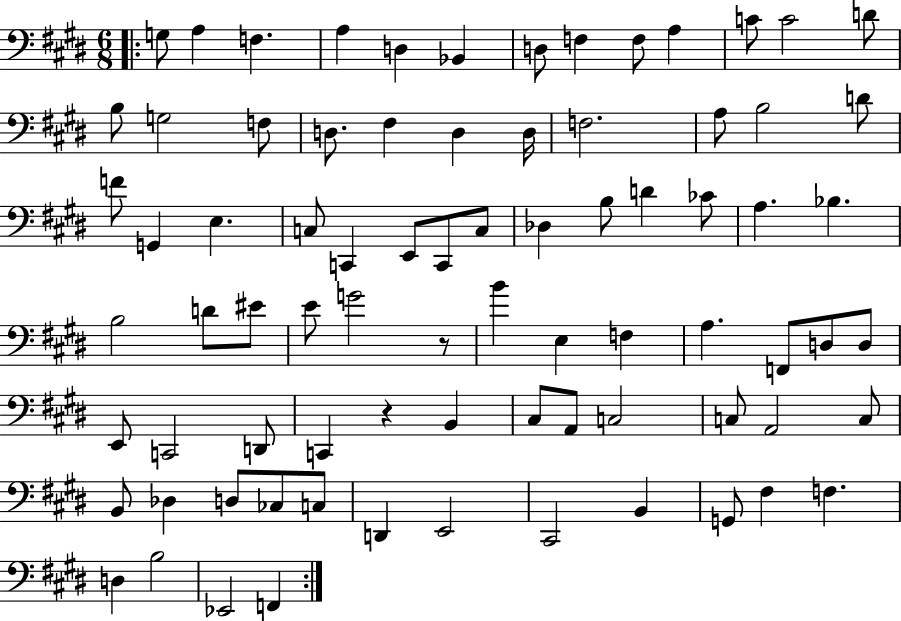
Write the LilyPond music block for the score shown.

{
  \clef bass
  \numericTimeSignature
  \time 6/8
  \key e \major
  \repeat volta 2 { \bar ".|:" g8 a4 f4. | a4 d4 bes,4 | d8 f4 f8 a4 | c'8 c'2 d'8 | \break b8 g2 f8 | d8. fis4 d4 d16 | f2. | a8 b2 d'8 | \break f'8 g,4 e4. | c8 c,4 e,8 c,8 c8 | des4 b8 d'4 ces'8 | a4. bes4. | \break b2 d'8 eis'8 | e'8 g'2 r8 | b'4 e4 f4 | a4. f,8 d8 d8 | \break e,8 c,2 d,8 | c,4 r4 b,4 | cis8 a,8 c2 | c8 a,2 c8 | \break b,8 des4 d8 ces8 c8 | d,4 e,2 | cis,2 b,4 | g,8 fis4 f4. | \break d4 b2 | ees,2 f,4 | }
}